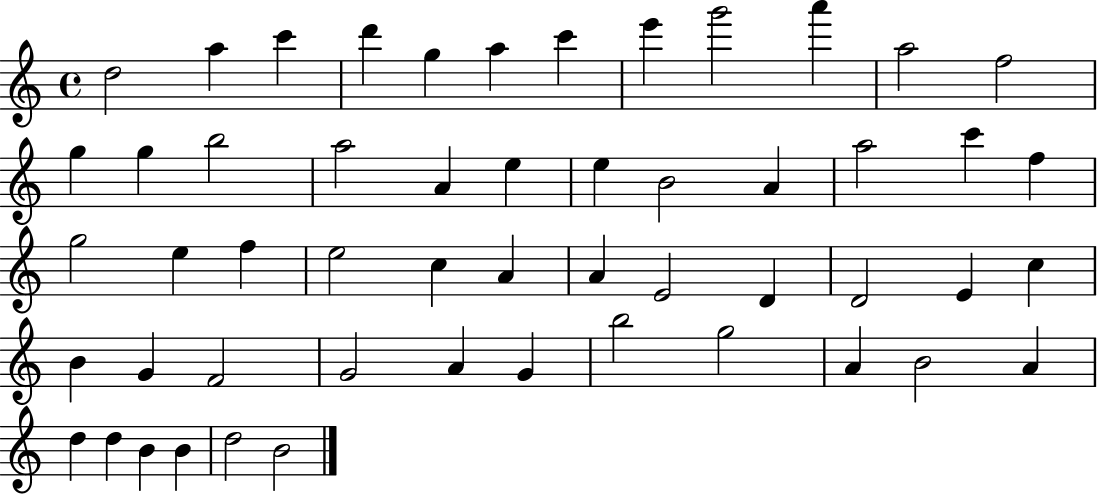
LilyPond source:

{
  \clef treble
  \time 4/4
  \defaultTimeSignature
  \key c \major
  d''2 a''4 c'''4 | d'''4 g''4 a''4 c'''4 | e'''4 g'''2 a'''4 | a''2 f''2 | \break g''4 g''4 b''2 | a''2 a'4 e''4 | e''4 b'2 a'4 | a''2 c'''4 f''4 | \break g''2 e''4 f''4 | e''2 c''4 a'4 | a'4 e'2 d'4 | d'2 e'4 c''4 | \break b'4 g'4 f'2 | g'2 a'4 g'4 | b''2 g''2 | a'4 b'2 a'4 | \break d''4 d''4 b'4 b'4 | d''2 b'2 | \bar "|."
}